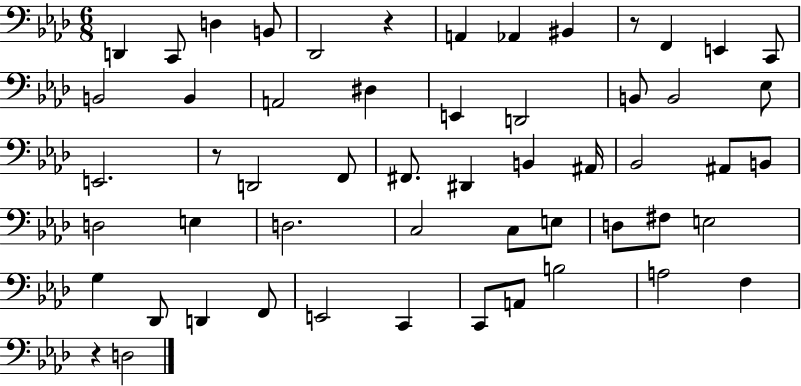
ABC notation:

X:1
T:
M:6/8
L:1/8
K:Ab clef=bass
=D,,2 C,, =D,2 =B,, | D,,4 z2 | =A,,2 _A,,2 ^B,,2 | z F,,2 =E,,2 C,, |
=B,,4 =B,,2 | =A,,4 ^D,2 | =E,,2 =D,,4 | =B,, =B,,4 E, |
=E,,6 | z =D,,4 F,, | ^F,,3/2 ^D,,2 =B,,2 ^A,,/2 | B,,4 ^A,, =B,, |
=D,4 =E,2 | =D,6 | C,4 C, =E, | =D, ^F, =E,4 |
G,2 D,, =D,,2 F,, | =E,,4 C,,2 | C,, =A,, =B,4 | =A,4 F,2 |
z2 =D,4 |]